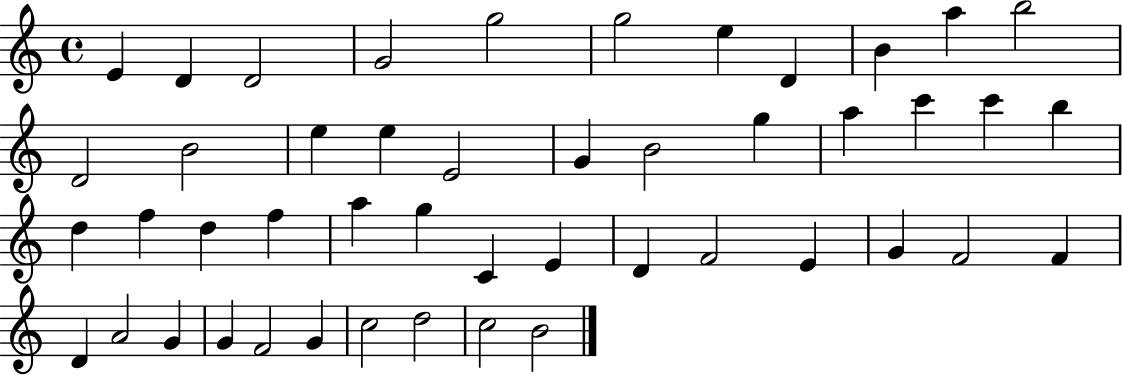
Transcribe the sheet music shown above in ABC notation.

X:1
T:
M:C
L:1/8
K:C
E2 D2 D4 | G4 g4 | g4 e2 D2 | B2 a2 b4 |
D4 B4 | e2 e2 E4 | G2 B4 g2 | a2 c'2 c'2 b2 |
d2 f2 d2 f2 | a2 g2 C2 E2 | D2 F4 E2 | G2 F4 F2 |
D2 A4 G2 | G2 F4 G2 | c4 d4 | c4 B4 |]